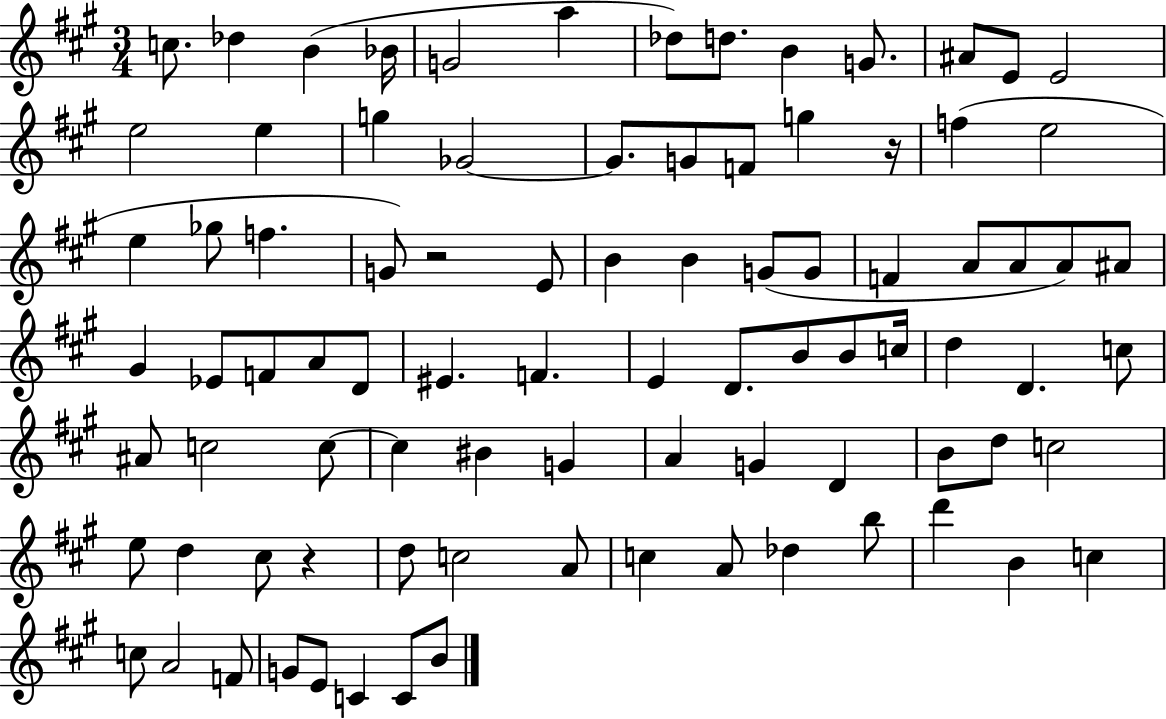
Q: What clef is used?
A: treble